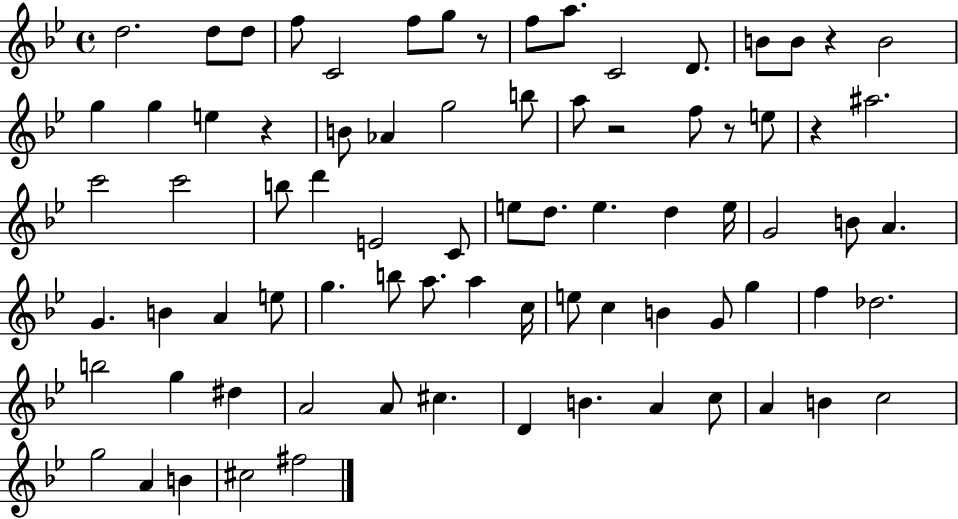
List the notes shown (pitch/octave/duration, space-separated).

D5/h. D5/e D5/e F5/e C4/h F5/e G5/e R/e F5/e A5/e. C4/h D4/e. B4/e B4/e R/q B4/h G5/q G5/q E5/q R/q B4/e Ab4/q G5/h B5/e A5/e R/h F5/e R/e E5/e R/q A#5/h. C6/h C6/h B5/e D6/q E4/h C4/e E5/e D5/e. E5/q. D5/q E5/s G4/h B4/e A4/q. G4/q. B4/q A4/q E5/e G5/q. B5/e A5/e. A5/q C5/s E5/e C5/q B4/q G4/e G5/q F5/q Db5/h. B5/h G5/q D#5/q A4/h A4/e C#5/q. D4/q B4/q. A4/q C5/e A4/q B4/q C5/h G5/h A4/q B4/q C#5/h F#5/h